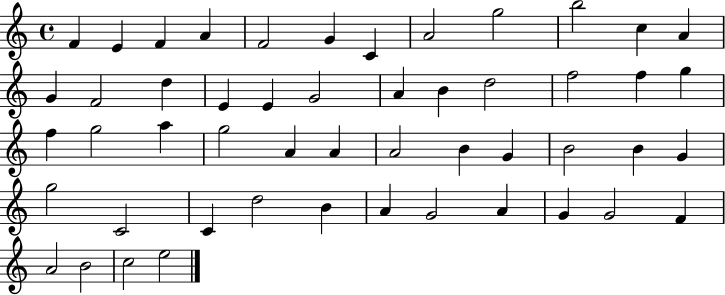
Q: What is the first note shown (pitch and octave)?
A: F4